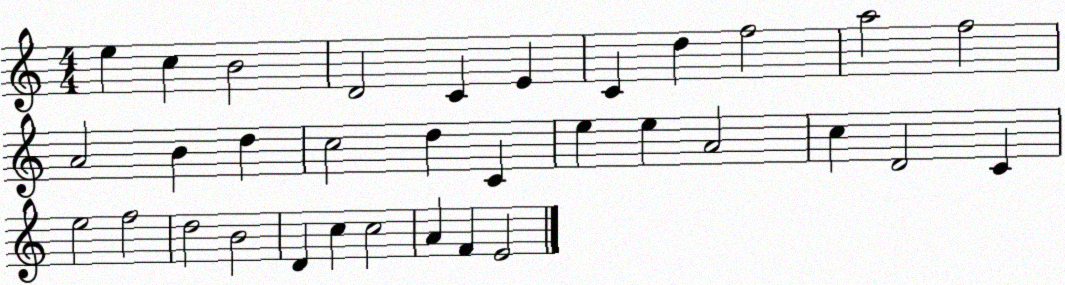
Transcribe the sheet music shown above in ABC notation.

X:1
T:
M:4/4
L:1/8
K:C
e2 c2 B4 | D4 C2 E2 | C2 d2 f4 | a4 f4 |
A4 B2 d2 | c4 d2 C2 | e2 e2 A4 | c2 D4 C2 |
e4 f4 | d4 B4 | D2 c2 c4 | A2 F2 E4 |]